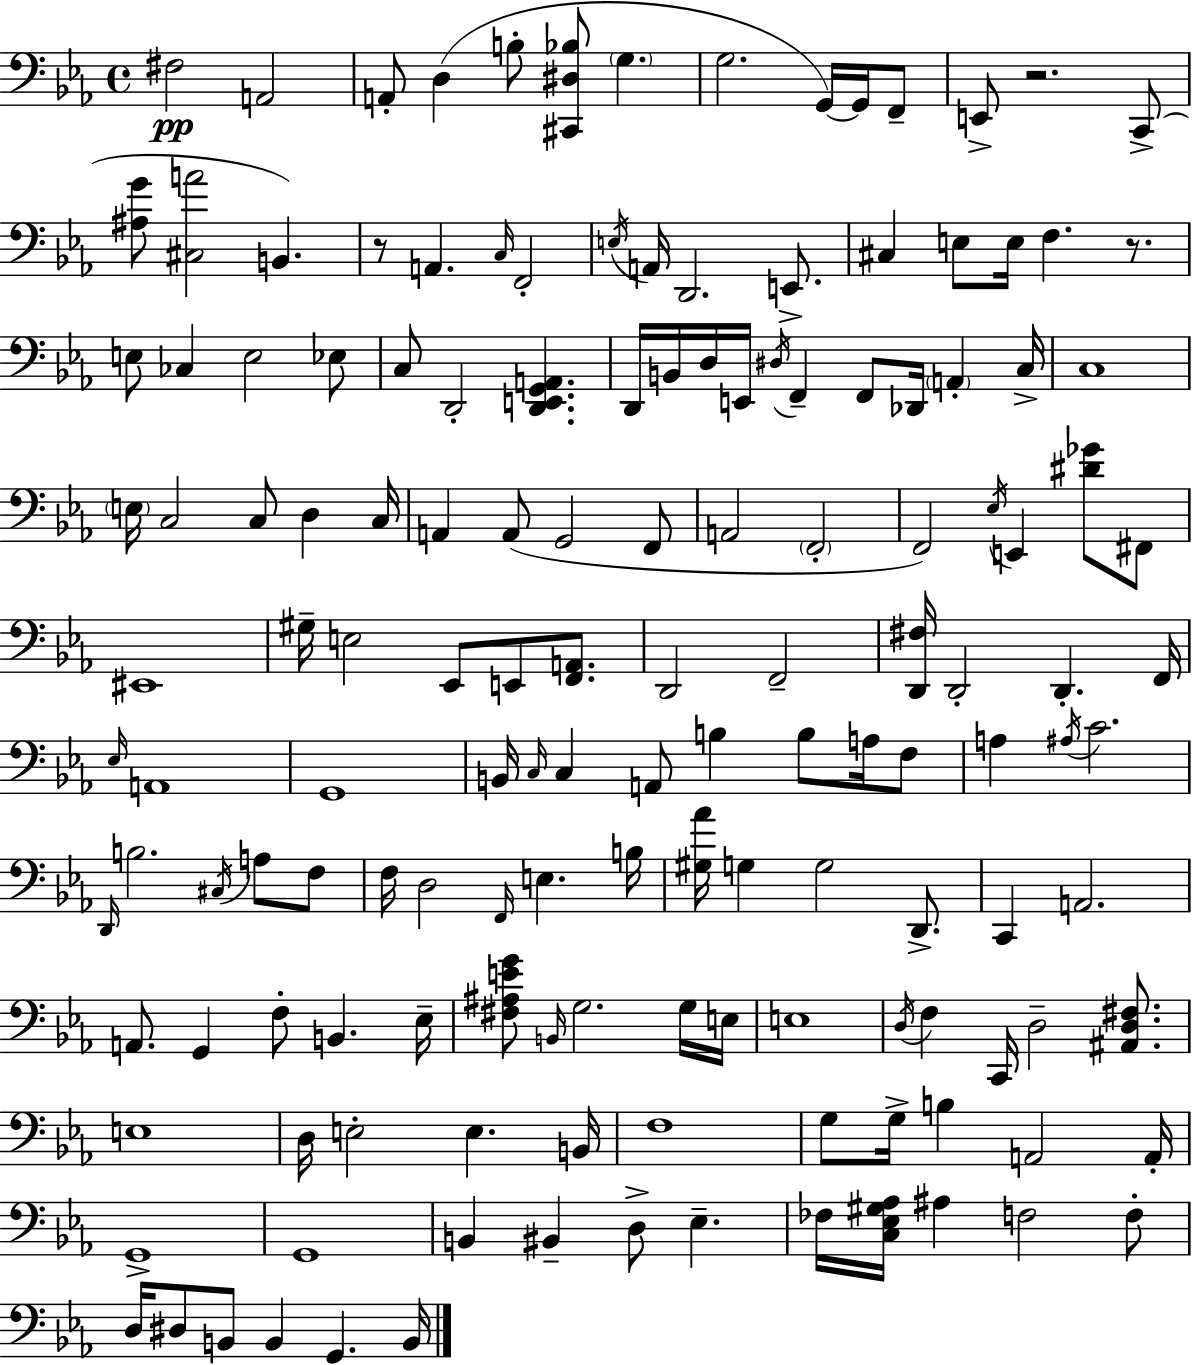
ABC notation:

X:1
T:
M:C
L:1/8
K:Cm clef=bass
!pp!^F,4 =A,,4 | .=A,, (D,2 .=B, [^C,,^D,_B,] G,3 | G,6 G,,/2-) G,,/2 !tenuto!F,, | !accent!=E,, z6 (!accent!C,, |
[^A,G] [^C,=A]4 =B,,3) | z =A,,3 {C,/2} .F,,4 | {/=E,/2} =A,,/2 D,,6 !accent!=E,,3/2 | ^C,2 =E, =E,/2 F,3 z3/2 |
=E, _C,2 =E,4 _E, | C, .D,,4 [D,,=E,,G,,=A,,]3 | D,,/2 =B,,/2 D,/2 =E,,/2 {/^D,/2} !tenuto!F,,2 F,, _D,,/2 .=A,,2 !accent!C,/2 | C,8 |
=E,/2 C,4 C, D,2 C,/2 | =A,,2 (=A,, G,,4 F,, | =A,,4 .F,,4 | F,,4) {/E,/2} =E,,2 [^D_G] ^F,, |
^E,,8 | !tenuto!^G,/2 =E,4 _E,, =E,, [F,,=A,,]3/2 | D,,4 !tenuto!F,,4 | [D,,^F,]/2 .D,,4 .D,,3 =F,,/2 |
{E,/2} =A,,8 | G,,8 | =B,,/2 {C,/2} C,2 =A,, =B,2 =B, =A,/2 F, | =A,2 {/^A,/2} C6 |
{D,,/2} =B,6 {/^C,/2} =A, F, | F,/2 D,4 {F,,/2} =E,3 =B,/2 | [^G,A]/2 =G,2 =G,4 !accent!D,,3/2 | C,,2 =A,,6 |
=A,,3/2 G,,2 .F, =B,,3 !tenuto!E,/2 | [^F,^A,=EG] {=B,,/2} G,6 G,/2 =E,/2 | =E,8 | {/D,/2} F,2 C,,/2 !tenuto!D,4 [^A,,D,^F,]3/2 |
=E,8 | D,/2 .=E,4 =E,3 =B,,/2 | F,8 | G, !accent!G,/2 =B,2 =A,,4 .=A,,/2 |
!accent!G,,8 | G,,8 | =B,,2 !tenuto!^B,,2 !accent!D, !tenuto!E,3 | _F,/2 [C,E,^G,A,]/2 ^A,2 =F,4 .=F, |
D,/2 ^D, =B,, =B,,2 G,,3 =B,,/2 |]